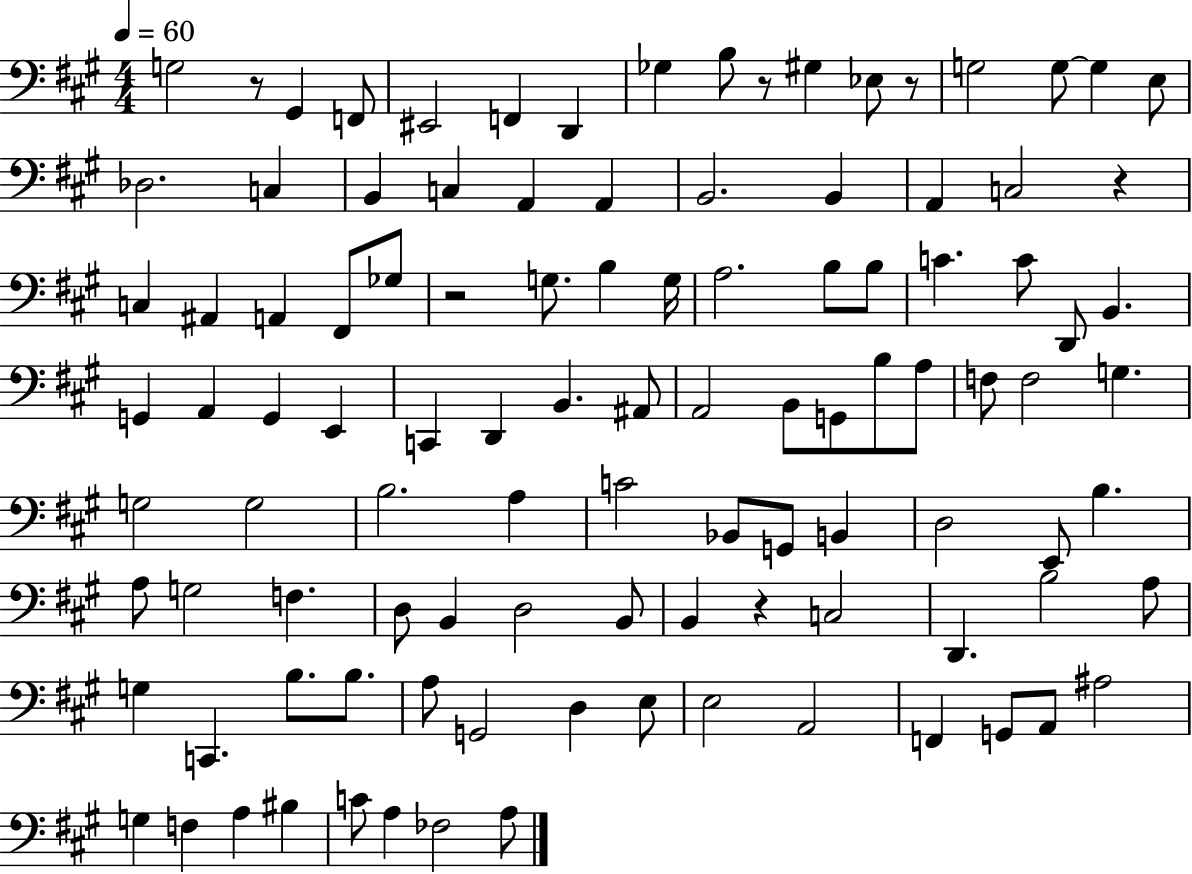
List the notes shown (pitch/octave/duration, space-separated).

G3/h R/e G#2/q F2/e E#2/h F2/q D2/q Gb3/q B3/e R/e G#3/q Eb3/e R/e G3/h G3/e G3/q E3/e Db3/h. C3/q B2/q C3/q A2/q A2/q B2/h. B2/q A2/q C3/h R/q C3/q A#2/q A2/q F#2/e Gb3/e R/h G3/e. B3/q G3/s A3/h. B3/e B3/e C4/q. C4/e D2/e B2/q. G2/q A2/q G2/q E2/q C2/q D2/q B2/q. A#2/e A2/h B2/e G2/e B3/e A3/e F3/e F3/h G3/q. G3/h G3/h B3/h. A3/q C4/h Bb2/e G2/e B2/q D3/h E2/e B3/q. A3/e G3/h F3/q. D3/e B2/q D3/h B2/e B2/q R/q C3/h D2/q. B3/h A3/e G3/q C2/q. B3/e. B3/e. A3/e G2/h D3/q E3/e E3/h A2/h F2/q G2/e A2/e A#3/h G3/q F3/q A3/q B#3/q C4/e A3/q Fb3/h A3/e